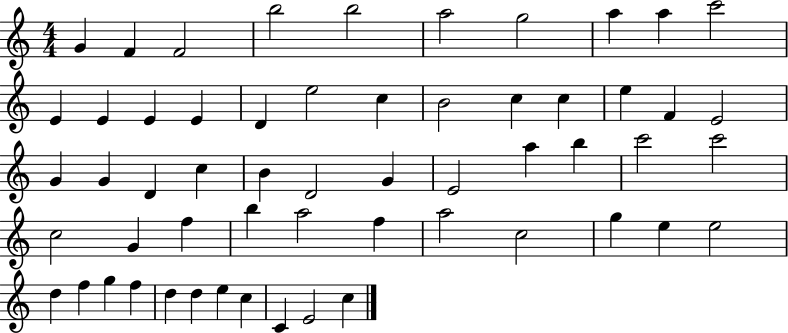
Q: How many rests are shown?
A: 0